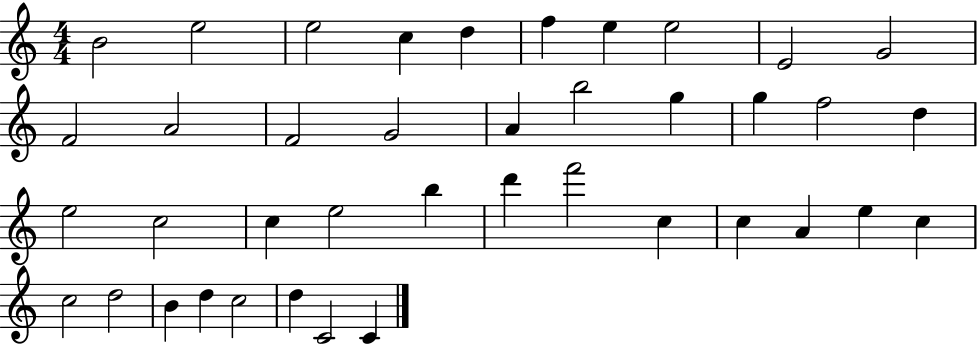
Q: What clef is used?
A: treble